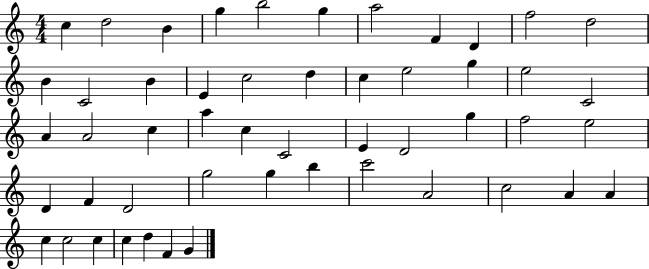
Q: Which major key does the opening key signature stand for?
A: C major